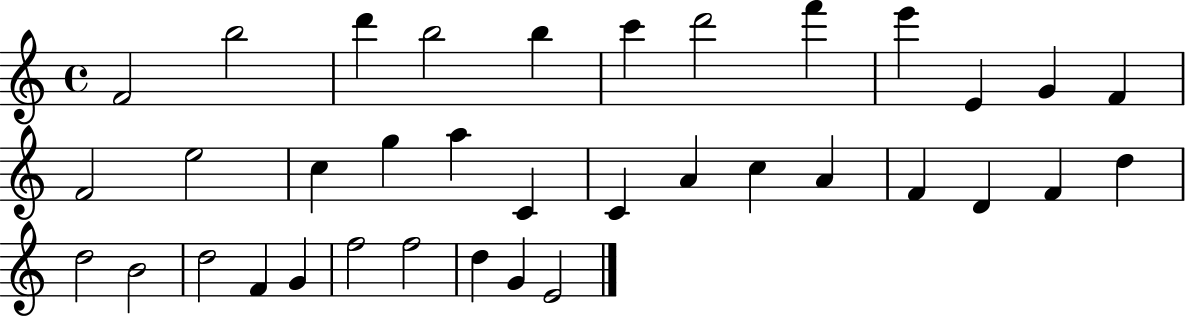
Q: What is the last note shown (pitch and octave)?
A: E4